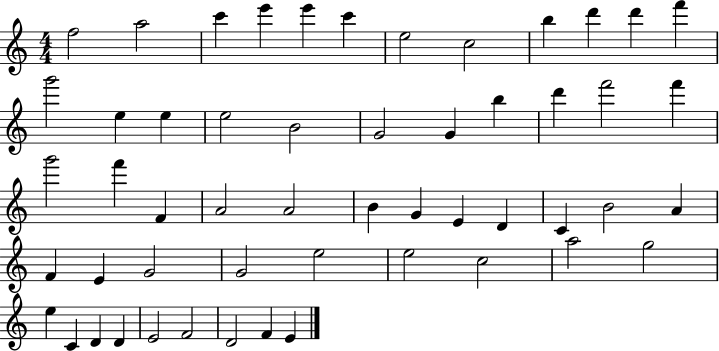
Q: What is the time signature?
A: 4/4